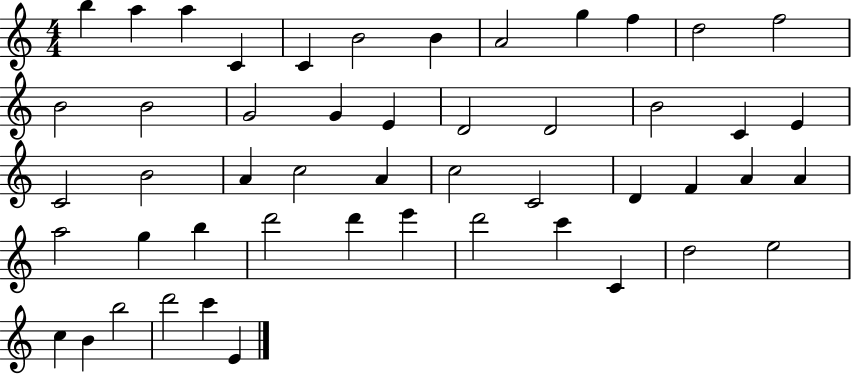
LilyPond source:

{
  \clef treble
  \numericTimeSignature
  \time 4/4
  \key c \major
  b''4 a''4 a''4 c'4 | c'4 b'2 b'4 | a'2 g''4 f''4 | d''2 f''2 | \break b'2 b'2 | g'2 g'4 e'4 | d'2 d'2 | b'2 c'4 e'4 | \break c'2 b'2 | a'4 c''2 a'4 | c''2 c'2 | d'4 f'4 a'4 a'4 | \break a''2 g''4 b''4 | d'''2 d'''4 e'''4 | d'''2 c'''4 c'4 | d''2 e''2 | \break c''4 b'4 b''2 | d'''2 c'''4 e'4 | \bar "|."
}